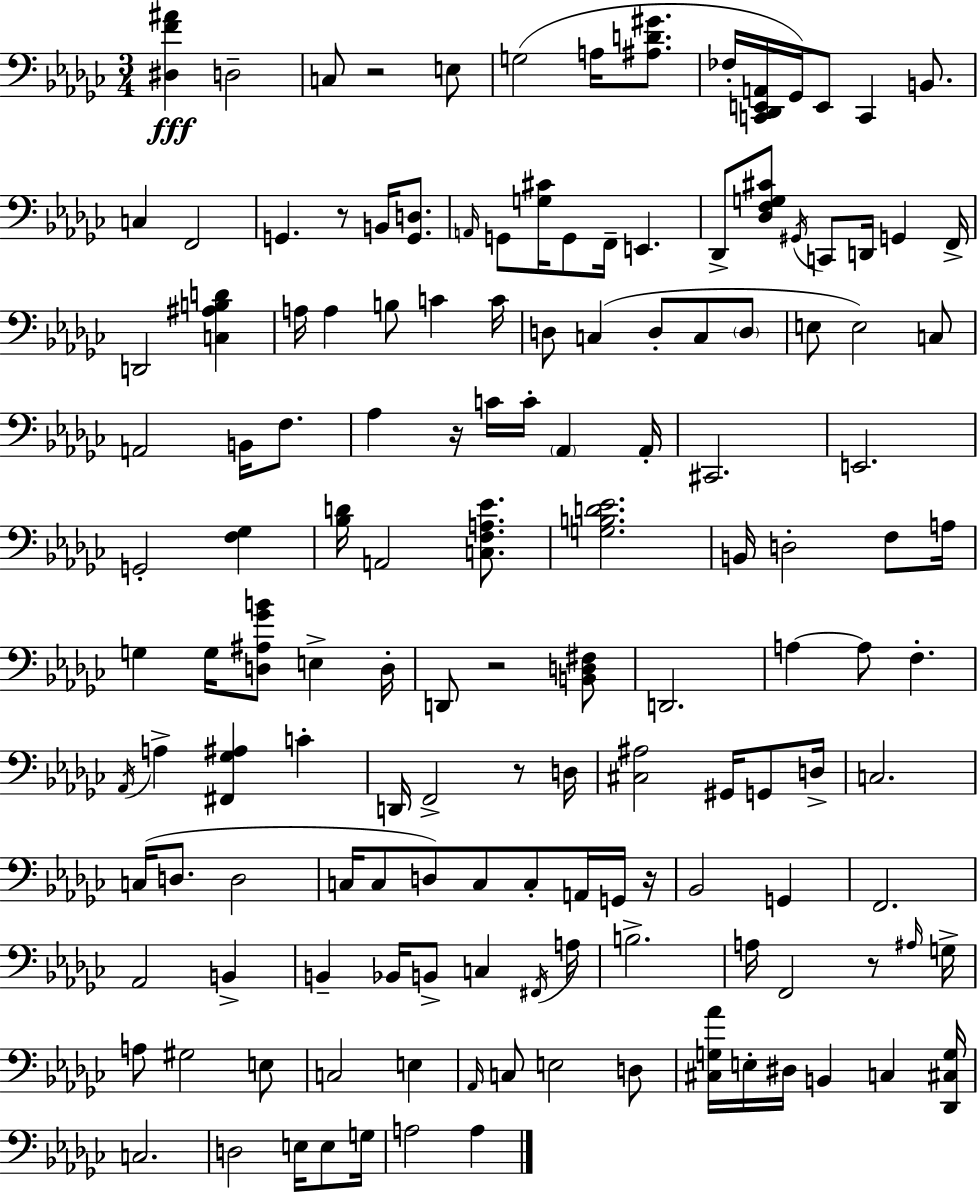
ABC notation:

X:1
T:
M:3/4
L:1/8
K:Ebm clef=bass
!fff![^D,F^A]2 !tenuto!=D,4 | =C, z4 =E, | (=G,4 =A,/2 [^A,=D^G]3/2 | ._F,/2 [=C,,D,,=E,,=A,,]/2 G,,/2) =E,, =C,,2 =B,,3/2 |
=C,2 F,,4 | =G,,3 z =B,,/2 [=G,,=D,]3/2 | {=A,,/2} =G,, [=G,^C]/2 =G,, !tenuto!F,,/2 =E,,3 | !accent!D,, [D,F,=G,^C] {/^G,,/2} =C,, =D,,/2 =G,,2 !accent!F,,/2 |
=D,,4 [=C,^A,=B,=D]2 | =A,/2 =A,2 =B, =C2 =C/2 | =D, (=C,2 .=D, =C, =D, | =E, =E,4) =C, |
=A,,4 =B,,/2 F,3/2 | A,2 z/2 =C/2 .=C/2 A,,2 .A,,/2 | ^C,,6 | =E,,6 |
.=G,,4 [F,_G,]2 | [B,=D]/2 =A,,4 [=C,F,=A,E]3/2 | [=G,=B,=DE]6 | =B,,/2 .=D,4 F, =A,/2 |
=G,2 =G,/2 [=D,^A,_G=B] !accent!=E,2 .=D,/2 | =D,, z4 [=B,,=D,^F,] | =D,,6 | =A,2- =A, .F,3 |
{/A,,/2} !accent!=A,2 [^F,,G,^A,]2 .=C2 | =D,,/2 !accent!F,,4 z =D,/2 | [^C,^A,]4 ^G,,/2 =G,, !accent!=D,/2 | =C,6 |
(=C,/2 =D,3/2 =D,4 | =C,/2 =C, =D,) =C, .=C, =A,,/2 =G,,/2 z/2 | B,,4 =G,,2 | F,,6 |
A,,4 !accent!=B,,2 | !tenuto!=B,,2 _B,,/2 !accent!=B,, =C,2 {/^F,,/2} =A,/2 | !accent!=B,6 | =A,/2 F,,4 z {^A,/2} !accent!=G,/2 |
=A, ^G,4 =E, | =C,4 =E,2 | {A,,/2} =C, =E,4 =D, | [^C,=G,A]/2 .=E,/2 ^D,/2 =B,,2 =C,2 [_D,,^C,=G,]/2 |
=C,6 | =D,4 =E,/2 =E, =G,/2 | =A,4 =A,2 |]